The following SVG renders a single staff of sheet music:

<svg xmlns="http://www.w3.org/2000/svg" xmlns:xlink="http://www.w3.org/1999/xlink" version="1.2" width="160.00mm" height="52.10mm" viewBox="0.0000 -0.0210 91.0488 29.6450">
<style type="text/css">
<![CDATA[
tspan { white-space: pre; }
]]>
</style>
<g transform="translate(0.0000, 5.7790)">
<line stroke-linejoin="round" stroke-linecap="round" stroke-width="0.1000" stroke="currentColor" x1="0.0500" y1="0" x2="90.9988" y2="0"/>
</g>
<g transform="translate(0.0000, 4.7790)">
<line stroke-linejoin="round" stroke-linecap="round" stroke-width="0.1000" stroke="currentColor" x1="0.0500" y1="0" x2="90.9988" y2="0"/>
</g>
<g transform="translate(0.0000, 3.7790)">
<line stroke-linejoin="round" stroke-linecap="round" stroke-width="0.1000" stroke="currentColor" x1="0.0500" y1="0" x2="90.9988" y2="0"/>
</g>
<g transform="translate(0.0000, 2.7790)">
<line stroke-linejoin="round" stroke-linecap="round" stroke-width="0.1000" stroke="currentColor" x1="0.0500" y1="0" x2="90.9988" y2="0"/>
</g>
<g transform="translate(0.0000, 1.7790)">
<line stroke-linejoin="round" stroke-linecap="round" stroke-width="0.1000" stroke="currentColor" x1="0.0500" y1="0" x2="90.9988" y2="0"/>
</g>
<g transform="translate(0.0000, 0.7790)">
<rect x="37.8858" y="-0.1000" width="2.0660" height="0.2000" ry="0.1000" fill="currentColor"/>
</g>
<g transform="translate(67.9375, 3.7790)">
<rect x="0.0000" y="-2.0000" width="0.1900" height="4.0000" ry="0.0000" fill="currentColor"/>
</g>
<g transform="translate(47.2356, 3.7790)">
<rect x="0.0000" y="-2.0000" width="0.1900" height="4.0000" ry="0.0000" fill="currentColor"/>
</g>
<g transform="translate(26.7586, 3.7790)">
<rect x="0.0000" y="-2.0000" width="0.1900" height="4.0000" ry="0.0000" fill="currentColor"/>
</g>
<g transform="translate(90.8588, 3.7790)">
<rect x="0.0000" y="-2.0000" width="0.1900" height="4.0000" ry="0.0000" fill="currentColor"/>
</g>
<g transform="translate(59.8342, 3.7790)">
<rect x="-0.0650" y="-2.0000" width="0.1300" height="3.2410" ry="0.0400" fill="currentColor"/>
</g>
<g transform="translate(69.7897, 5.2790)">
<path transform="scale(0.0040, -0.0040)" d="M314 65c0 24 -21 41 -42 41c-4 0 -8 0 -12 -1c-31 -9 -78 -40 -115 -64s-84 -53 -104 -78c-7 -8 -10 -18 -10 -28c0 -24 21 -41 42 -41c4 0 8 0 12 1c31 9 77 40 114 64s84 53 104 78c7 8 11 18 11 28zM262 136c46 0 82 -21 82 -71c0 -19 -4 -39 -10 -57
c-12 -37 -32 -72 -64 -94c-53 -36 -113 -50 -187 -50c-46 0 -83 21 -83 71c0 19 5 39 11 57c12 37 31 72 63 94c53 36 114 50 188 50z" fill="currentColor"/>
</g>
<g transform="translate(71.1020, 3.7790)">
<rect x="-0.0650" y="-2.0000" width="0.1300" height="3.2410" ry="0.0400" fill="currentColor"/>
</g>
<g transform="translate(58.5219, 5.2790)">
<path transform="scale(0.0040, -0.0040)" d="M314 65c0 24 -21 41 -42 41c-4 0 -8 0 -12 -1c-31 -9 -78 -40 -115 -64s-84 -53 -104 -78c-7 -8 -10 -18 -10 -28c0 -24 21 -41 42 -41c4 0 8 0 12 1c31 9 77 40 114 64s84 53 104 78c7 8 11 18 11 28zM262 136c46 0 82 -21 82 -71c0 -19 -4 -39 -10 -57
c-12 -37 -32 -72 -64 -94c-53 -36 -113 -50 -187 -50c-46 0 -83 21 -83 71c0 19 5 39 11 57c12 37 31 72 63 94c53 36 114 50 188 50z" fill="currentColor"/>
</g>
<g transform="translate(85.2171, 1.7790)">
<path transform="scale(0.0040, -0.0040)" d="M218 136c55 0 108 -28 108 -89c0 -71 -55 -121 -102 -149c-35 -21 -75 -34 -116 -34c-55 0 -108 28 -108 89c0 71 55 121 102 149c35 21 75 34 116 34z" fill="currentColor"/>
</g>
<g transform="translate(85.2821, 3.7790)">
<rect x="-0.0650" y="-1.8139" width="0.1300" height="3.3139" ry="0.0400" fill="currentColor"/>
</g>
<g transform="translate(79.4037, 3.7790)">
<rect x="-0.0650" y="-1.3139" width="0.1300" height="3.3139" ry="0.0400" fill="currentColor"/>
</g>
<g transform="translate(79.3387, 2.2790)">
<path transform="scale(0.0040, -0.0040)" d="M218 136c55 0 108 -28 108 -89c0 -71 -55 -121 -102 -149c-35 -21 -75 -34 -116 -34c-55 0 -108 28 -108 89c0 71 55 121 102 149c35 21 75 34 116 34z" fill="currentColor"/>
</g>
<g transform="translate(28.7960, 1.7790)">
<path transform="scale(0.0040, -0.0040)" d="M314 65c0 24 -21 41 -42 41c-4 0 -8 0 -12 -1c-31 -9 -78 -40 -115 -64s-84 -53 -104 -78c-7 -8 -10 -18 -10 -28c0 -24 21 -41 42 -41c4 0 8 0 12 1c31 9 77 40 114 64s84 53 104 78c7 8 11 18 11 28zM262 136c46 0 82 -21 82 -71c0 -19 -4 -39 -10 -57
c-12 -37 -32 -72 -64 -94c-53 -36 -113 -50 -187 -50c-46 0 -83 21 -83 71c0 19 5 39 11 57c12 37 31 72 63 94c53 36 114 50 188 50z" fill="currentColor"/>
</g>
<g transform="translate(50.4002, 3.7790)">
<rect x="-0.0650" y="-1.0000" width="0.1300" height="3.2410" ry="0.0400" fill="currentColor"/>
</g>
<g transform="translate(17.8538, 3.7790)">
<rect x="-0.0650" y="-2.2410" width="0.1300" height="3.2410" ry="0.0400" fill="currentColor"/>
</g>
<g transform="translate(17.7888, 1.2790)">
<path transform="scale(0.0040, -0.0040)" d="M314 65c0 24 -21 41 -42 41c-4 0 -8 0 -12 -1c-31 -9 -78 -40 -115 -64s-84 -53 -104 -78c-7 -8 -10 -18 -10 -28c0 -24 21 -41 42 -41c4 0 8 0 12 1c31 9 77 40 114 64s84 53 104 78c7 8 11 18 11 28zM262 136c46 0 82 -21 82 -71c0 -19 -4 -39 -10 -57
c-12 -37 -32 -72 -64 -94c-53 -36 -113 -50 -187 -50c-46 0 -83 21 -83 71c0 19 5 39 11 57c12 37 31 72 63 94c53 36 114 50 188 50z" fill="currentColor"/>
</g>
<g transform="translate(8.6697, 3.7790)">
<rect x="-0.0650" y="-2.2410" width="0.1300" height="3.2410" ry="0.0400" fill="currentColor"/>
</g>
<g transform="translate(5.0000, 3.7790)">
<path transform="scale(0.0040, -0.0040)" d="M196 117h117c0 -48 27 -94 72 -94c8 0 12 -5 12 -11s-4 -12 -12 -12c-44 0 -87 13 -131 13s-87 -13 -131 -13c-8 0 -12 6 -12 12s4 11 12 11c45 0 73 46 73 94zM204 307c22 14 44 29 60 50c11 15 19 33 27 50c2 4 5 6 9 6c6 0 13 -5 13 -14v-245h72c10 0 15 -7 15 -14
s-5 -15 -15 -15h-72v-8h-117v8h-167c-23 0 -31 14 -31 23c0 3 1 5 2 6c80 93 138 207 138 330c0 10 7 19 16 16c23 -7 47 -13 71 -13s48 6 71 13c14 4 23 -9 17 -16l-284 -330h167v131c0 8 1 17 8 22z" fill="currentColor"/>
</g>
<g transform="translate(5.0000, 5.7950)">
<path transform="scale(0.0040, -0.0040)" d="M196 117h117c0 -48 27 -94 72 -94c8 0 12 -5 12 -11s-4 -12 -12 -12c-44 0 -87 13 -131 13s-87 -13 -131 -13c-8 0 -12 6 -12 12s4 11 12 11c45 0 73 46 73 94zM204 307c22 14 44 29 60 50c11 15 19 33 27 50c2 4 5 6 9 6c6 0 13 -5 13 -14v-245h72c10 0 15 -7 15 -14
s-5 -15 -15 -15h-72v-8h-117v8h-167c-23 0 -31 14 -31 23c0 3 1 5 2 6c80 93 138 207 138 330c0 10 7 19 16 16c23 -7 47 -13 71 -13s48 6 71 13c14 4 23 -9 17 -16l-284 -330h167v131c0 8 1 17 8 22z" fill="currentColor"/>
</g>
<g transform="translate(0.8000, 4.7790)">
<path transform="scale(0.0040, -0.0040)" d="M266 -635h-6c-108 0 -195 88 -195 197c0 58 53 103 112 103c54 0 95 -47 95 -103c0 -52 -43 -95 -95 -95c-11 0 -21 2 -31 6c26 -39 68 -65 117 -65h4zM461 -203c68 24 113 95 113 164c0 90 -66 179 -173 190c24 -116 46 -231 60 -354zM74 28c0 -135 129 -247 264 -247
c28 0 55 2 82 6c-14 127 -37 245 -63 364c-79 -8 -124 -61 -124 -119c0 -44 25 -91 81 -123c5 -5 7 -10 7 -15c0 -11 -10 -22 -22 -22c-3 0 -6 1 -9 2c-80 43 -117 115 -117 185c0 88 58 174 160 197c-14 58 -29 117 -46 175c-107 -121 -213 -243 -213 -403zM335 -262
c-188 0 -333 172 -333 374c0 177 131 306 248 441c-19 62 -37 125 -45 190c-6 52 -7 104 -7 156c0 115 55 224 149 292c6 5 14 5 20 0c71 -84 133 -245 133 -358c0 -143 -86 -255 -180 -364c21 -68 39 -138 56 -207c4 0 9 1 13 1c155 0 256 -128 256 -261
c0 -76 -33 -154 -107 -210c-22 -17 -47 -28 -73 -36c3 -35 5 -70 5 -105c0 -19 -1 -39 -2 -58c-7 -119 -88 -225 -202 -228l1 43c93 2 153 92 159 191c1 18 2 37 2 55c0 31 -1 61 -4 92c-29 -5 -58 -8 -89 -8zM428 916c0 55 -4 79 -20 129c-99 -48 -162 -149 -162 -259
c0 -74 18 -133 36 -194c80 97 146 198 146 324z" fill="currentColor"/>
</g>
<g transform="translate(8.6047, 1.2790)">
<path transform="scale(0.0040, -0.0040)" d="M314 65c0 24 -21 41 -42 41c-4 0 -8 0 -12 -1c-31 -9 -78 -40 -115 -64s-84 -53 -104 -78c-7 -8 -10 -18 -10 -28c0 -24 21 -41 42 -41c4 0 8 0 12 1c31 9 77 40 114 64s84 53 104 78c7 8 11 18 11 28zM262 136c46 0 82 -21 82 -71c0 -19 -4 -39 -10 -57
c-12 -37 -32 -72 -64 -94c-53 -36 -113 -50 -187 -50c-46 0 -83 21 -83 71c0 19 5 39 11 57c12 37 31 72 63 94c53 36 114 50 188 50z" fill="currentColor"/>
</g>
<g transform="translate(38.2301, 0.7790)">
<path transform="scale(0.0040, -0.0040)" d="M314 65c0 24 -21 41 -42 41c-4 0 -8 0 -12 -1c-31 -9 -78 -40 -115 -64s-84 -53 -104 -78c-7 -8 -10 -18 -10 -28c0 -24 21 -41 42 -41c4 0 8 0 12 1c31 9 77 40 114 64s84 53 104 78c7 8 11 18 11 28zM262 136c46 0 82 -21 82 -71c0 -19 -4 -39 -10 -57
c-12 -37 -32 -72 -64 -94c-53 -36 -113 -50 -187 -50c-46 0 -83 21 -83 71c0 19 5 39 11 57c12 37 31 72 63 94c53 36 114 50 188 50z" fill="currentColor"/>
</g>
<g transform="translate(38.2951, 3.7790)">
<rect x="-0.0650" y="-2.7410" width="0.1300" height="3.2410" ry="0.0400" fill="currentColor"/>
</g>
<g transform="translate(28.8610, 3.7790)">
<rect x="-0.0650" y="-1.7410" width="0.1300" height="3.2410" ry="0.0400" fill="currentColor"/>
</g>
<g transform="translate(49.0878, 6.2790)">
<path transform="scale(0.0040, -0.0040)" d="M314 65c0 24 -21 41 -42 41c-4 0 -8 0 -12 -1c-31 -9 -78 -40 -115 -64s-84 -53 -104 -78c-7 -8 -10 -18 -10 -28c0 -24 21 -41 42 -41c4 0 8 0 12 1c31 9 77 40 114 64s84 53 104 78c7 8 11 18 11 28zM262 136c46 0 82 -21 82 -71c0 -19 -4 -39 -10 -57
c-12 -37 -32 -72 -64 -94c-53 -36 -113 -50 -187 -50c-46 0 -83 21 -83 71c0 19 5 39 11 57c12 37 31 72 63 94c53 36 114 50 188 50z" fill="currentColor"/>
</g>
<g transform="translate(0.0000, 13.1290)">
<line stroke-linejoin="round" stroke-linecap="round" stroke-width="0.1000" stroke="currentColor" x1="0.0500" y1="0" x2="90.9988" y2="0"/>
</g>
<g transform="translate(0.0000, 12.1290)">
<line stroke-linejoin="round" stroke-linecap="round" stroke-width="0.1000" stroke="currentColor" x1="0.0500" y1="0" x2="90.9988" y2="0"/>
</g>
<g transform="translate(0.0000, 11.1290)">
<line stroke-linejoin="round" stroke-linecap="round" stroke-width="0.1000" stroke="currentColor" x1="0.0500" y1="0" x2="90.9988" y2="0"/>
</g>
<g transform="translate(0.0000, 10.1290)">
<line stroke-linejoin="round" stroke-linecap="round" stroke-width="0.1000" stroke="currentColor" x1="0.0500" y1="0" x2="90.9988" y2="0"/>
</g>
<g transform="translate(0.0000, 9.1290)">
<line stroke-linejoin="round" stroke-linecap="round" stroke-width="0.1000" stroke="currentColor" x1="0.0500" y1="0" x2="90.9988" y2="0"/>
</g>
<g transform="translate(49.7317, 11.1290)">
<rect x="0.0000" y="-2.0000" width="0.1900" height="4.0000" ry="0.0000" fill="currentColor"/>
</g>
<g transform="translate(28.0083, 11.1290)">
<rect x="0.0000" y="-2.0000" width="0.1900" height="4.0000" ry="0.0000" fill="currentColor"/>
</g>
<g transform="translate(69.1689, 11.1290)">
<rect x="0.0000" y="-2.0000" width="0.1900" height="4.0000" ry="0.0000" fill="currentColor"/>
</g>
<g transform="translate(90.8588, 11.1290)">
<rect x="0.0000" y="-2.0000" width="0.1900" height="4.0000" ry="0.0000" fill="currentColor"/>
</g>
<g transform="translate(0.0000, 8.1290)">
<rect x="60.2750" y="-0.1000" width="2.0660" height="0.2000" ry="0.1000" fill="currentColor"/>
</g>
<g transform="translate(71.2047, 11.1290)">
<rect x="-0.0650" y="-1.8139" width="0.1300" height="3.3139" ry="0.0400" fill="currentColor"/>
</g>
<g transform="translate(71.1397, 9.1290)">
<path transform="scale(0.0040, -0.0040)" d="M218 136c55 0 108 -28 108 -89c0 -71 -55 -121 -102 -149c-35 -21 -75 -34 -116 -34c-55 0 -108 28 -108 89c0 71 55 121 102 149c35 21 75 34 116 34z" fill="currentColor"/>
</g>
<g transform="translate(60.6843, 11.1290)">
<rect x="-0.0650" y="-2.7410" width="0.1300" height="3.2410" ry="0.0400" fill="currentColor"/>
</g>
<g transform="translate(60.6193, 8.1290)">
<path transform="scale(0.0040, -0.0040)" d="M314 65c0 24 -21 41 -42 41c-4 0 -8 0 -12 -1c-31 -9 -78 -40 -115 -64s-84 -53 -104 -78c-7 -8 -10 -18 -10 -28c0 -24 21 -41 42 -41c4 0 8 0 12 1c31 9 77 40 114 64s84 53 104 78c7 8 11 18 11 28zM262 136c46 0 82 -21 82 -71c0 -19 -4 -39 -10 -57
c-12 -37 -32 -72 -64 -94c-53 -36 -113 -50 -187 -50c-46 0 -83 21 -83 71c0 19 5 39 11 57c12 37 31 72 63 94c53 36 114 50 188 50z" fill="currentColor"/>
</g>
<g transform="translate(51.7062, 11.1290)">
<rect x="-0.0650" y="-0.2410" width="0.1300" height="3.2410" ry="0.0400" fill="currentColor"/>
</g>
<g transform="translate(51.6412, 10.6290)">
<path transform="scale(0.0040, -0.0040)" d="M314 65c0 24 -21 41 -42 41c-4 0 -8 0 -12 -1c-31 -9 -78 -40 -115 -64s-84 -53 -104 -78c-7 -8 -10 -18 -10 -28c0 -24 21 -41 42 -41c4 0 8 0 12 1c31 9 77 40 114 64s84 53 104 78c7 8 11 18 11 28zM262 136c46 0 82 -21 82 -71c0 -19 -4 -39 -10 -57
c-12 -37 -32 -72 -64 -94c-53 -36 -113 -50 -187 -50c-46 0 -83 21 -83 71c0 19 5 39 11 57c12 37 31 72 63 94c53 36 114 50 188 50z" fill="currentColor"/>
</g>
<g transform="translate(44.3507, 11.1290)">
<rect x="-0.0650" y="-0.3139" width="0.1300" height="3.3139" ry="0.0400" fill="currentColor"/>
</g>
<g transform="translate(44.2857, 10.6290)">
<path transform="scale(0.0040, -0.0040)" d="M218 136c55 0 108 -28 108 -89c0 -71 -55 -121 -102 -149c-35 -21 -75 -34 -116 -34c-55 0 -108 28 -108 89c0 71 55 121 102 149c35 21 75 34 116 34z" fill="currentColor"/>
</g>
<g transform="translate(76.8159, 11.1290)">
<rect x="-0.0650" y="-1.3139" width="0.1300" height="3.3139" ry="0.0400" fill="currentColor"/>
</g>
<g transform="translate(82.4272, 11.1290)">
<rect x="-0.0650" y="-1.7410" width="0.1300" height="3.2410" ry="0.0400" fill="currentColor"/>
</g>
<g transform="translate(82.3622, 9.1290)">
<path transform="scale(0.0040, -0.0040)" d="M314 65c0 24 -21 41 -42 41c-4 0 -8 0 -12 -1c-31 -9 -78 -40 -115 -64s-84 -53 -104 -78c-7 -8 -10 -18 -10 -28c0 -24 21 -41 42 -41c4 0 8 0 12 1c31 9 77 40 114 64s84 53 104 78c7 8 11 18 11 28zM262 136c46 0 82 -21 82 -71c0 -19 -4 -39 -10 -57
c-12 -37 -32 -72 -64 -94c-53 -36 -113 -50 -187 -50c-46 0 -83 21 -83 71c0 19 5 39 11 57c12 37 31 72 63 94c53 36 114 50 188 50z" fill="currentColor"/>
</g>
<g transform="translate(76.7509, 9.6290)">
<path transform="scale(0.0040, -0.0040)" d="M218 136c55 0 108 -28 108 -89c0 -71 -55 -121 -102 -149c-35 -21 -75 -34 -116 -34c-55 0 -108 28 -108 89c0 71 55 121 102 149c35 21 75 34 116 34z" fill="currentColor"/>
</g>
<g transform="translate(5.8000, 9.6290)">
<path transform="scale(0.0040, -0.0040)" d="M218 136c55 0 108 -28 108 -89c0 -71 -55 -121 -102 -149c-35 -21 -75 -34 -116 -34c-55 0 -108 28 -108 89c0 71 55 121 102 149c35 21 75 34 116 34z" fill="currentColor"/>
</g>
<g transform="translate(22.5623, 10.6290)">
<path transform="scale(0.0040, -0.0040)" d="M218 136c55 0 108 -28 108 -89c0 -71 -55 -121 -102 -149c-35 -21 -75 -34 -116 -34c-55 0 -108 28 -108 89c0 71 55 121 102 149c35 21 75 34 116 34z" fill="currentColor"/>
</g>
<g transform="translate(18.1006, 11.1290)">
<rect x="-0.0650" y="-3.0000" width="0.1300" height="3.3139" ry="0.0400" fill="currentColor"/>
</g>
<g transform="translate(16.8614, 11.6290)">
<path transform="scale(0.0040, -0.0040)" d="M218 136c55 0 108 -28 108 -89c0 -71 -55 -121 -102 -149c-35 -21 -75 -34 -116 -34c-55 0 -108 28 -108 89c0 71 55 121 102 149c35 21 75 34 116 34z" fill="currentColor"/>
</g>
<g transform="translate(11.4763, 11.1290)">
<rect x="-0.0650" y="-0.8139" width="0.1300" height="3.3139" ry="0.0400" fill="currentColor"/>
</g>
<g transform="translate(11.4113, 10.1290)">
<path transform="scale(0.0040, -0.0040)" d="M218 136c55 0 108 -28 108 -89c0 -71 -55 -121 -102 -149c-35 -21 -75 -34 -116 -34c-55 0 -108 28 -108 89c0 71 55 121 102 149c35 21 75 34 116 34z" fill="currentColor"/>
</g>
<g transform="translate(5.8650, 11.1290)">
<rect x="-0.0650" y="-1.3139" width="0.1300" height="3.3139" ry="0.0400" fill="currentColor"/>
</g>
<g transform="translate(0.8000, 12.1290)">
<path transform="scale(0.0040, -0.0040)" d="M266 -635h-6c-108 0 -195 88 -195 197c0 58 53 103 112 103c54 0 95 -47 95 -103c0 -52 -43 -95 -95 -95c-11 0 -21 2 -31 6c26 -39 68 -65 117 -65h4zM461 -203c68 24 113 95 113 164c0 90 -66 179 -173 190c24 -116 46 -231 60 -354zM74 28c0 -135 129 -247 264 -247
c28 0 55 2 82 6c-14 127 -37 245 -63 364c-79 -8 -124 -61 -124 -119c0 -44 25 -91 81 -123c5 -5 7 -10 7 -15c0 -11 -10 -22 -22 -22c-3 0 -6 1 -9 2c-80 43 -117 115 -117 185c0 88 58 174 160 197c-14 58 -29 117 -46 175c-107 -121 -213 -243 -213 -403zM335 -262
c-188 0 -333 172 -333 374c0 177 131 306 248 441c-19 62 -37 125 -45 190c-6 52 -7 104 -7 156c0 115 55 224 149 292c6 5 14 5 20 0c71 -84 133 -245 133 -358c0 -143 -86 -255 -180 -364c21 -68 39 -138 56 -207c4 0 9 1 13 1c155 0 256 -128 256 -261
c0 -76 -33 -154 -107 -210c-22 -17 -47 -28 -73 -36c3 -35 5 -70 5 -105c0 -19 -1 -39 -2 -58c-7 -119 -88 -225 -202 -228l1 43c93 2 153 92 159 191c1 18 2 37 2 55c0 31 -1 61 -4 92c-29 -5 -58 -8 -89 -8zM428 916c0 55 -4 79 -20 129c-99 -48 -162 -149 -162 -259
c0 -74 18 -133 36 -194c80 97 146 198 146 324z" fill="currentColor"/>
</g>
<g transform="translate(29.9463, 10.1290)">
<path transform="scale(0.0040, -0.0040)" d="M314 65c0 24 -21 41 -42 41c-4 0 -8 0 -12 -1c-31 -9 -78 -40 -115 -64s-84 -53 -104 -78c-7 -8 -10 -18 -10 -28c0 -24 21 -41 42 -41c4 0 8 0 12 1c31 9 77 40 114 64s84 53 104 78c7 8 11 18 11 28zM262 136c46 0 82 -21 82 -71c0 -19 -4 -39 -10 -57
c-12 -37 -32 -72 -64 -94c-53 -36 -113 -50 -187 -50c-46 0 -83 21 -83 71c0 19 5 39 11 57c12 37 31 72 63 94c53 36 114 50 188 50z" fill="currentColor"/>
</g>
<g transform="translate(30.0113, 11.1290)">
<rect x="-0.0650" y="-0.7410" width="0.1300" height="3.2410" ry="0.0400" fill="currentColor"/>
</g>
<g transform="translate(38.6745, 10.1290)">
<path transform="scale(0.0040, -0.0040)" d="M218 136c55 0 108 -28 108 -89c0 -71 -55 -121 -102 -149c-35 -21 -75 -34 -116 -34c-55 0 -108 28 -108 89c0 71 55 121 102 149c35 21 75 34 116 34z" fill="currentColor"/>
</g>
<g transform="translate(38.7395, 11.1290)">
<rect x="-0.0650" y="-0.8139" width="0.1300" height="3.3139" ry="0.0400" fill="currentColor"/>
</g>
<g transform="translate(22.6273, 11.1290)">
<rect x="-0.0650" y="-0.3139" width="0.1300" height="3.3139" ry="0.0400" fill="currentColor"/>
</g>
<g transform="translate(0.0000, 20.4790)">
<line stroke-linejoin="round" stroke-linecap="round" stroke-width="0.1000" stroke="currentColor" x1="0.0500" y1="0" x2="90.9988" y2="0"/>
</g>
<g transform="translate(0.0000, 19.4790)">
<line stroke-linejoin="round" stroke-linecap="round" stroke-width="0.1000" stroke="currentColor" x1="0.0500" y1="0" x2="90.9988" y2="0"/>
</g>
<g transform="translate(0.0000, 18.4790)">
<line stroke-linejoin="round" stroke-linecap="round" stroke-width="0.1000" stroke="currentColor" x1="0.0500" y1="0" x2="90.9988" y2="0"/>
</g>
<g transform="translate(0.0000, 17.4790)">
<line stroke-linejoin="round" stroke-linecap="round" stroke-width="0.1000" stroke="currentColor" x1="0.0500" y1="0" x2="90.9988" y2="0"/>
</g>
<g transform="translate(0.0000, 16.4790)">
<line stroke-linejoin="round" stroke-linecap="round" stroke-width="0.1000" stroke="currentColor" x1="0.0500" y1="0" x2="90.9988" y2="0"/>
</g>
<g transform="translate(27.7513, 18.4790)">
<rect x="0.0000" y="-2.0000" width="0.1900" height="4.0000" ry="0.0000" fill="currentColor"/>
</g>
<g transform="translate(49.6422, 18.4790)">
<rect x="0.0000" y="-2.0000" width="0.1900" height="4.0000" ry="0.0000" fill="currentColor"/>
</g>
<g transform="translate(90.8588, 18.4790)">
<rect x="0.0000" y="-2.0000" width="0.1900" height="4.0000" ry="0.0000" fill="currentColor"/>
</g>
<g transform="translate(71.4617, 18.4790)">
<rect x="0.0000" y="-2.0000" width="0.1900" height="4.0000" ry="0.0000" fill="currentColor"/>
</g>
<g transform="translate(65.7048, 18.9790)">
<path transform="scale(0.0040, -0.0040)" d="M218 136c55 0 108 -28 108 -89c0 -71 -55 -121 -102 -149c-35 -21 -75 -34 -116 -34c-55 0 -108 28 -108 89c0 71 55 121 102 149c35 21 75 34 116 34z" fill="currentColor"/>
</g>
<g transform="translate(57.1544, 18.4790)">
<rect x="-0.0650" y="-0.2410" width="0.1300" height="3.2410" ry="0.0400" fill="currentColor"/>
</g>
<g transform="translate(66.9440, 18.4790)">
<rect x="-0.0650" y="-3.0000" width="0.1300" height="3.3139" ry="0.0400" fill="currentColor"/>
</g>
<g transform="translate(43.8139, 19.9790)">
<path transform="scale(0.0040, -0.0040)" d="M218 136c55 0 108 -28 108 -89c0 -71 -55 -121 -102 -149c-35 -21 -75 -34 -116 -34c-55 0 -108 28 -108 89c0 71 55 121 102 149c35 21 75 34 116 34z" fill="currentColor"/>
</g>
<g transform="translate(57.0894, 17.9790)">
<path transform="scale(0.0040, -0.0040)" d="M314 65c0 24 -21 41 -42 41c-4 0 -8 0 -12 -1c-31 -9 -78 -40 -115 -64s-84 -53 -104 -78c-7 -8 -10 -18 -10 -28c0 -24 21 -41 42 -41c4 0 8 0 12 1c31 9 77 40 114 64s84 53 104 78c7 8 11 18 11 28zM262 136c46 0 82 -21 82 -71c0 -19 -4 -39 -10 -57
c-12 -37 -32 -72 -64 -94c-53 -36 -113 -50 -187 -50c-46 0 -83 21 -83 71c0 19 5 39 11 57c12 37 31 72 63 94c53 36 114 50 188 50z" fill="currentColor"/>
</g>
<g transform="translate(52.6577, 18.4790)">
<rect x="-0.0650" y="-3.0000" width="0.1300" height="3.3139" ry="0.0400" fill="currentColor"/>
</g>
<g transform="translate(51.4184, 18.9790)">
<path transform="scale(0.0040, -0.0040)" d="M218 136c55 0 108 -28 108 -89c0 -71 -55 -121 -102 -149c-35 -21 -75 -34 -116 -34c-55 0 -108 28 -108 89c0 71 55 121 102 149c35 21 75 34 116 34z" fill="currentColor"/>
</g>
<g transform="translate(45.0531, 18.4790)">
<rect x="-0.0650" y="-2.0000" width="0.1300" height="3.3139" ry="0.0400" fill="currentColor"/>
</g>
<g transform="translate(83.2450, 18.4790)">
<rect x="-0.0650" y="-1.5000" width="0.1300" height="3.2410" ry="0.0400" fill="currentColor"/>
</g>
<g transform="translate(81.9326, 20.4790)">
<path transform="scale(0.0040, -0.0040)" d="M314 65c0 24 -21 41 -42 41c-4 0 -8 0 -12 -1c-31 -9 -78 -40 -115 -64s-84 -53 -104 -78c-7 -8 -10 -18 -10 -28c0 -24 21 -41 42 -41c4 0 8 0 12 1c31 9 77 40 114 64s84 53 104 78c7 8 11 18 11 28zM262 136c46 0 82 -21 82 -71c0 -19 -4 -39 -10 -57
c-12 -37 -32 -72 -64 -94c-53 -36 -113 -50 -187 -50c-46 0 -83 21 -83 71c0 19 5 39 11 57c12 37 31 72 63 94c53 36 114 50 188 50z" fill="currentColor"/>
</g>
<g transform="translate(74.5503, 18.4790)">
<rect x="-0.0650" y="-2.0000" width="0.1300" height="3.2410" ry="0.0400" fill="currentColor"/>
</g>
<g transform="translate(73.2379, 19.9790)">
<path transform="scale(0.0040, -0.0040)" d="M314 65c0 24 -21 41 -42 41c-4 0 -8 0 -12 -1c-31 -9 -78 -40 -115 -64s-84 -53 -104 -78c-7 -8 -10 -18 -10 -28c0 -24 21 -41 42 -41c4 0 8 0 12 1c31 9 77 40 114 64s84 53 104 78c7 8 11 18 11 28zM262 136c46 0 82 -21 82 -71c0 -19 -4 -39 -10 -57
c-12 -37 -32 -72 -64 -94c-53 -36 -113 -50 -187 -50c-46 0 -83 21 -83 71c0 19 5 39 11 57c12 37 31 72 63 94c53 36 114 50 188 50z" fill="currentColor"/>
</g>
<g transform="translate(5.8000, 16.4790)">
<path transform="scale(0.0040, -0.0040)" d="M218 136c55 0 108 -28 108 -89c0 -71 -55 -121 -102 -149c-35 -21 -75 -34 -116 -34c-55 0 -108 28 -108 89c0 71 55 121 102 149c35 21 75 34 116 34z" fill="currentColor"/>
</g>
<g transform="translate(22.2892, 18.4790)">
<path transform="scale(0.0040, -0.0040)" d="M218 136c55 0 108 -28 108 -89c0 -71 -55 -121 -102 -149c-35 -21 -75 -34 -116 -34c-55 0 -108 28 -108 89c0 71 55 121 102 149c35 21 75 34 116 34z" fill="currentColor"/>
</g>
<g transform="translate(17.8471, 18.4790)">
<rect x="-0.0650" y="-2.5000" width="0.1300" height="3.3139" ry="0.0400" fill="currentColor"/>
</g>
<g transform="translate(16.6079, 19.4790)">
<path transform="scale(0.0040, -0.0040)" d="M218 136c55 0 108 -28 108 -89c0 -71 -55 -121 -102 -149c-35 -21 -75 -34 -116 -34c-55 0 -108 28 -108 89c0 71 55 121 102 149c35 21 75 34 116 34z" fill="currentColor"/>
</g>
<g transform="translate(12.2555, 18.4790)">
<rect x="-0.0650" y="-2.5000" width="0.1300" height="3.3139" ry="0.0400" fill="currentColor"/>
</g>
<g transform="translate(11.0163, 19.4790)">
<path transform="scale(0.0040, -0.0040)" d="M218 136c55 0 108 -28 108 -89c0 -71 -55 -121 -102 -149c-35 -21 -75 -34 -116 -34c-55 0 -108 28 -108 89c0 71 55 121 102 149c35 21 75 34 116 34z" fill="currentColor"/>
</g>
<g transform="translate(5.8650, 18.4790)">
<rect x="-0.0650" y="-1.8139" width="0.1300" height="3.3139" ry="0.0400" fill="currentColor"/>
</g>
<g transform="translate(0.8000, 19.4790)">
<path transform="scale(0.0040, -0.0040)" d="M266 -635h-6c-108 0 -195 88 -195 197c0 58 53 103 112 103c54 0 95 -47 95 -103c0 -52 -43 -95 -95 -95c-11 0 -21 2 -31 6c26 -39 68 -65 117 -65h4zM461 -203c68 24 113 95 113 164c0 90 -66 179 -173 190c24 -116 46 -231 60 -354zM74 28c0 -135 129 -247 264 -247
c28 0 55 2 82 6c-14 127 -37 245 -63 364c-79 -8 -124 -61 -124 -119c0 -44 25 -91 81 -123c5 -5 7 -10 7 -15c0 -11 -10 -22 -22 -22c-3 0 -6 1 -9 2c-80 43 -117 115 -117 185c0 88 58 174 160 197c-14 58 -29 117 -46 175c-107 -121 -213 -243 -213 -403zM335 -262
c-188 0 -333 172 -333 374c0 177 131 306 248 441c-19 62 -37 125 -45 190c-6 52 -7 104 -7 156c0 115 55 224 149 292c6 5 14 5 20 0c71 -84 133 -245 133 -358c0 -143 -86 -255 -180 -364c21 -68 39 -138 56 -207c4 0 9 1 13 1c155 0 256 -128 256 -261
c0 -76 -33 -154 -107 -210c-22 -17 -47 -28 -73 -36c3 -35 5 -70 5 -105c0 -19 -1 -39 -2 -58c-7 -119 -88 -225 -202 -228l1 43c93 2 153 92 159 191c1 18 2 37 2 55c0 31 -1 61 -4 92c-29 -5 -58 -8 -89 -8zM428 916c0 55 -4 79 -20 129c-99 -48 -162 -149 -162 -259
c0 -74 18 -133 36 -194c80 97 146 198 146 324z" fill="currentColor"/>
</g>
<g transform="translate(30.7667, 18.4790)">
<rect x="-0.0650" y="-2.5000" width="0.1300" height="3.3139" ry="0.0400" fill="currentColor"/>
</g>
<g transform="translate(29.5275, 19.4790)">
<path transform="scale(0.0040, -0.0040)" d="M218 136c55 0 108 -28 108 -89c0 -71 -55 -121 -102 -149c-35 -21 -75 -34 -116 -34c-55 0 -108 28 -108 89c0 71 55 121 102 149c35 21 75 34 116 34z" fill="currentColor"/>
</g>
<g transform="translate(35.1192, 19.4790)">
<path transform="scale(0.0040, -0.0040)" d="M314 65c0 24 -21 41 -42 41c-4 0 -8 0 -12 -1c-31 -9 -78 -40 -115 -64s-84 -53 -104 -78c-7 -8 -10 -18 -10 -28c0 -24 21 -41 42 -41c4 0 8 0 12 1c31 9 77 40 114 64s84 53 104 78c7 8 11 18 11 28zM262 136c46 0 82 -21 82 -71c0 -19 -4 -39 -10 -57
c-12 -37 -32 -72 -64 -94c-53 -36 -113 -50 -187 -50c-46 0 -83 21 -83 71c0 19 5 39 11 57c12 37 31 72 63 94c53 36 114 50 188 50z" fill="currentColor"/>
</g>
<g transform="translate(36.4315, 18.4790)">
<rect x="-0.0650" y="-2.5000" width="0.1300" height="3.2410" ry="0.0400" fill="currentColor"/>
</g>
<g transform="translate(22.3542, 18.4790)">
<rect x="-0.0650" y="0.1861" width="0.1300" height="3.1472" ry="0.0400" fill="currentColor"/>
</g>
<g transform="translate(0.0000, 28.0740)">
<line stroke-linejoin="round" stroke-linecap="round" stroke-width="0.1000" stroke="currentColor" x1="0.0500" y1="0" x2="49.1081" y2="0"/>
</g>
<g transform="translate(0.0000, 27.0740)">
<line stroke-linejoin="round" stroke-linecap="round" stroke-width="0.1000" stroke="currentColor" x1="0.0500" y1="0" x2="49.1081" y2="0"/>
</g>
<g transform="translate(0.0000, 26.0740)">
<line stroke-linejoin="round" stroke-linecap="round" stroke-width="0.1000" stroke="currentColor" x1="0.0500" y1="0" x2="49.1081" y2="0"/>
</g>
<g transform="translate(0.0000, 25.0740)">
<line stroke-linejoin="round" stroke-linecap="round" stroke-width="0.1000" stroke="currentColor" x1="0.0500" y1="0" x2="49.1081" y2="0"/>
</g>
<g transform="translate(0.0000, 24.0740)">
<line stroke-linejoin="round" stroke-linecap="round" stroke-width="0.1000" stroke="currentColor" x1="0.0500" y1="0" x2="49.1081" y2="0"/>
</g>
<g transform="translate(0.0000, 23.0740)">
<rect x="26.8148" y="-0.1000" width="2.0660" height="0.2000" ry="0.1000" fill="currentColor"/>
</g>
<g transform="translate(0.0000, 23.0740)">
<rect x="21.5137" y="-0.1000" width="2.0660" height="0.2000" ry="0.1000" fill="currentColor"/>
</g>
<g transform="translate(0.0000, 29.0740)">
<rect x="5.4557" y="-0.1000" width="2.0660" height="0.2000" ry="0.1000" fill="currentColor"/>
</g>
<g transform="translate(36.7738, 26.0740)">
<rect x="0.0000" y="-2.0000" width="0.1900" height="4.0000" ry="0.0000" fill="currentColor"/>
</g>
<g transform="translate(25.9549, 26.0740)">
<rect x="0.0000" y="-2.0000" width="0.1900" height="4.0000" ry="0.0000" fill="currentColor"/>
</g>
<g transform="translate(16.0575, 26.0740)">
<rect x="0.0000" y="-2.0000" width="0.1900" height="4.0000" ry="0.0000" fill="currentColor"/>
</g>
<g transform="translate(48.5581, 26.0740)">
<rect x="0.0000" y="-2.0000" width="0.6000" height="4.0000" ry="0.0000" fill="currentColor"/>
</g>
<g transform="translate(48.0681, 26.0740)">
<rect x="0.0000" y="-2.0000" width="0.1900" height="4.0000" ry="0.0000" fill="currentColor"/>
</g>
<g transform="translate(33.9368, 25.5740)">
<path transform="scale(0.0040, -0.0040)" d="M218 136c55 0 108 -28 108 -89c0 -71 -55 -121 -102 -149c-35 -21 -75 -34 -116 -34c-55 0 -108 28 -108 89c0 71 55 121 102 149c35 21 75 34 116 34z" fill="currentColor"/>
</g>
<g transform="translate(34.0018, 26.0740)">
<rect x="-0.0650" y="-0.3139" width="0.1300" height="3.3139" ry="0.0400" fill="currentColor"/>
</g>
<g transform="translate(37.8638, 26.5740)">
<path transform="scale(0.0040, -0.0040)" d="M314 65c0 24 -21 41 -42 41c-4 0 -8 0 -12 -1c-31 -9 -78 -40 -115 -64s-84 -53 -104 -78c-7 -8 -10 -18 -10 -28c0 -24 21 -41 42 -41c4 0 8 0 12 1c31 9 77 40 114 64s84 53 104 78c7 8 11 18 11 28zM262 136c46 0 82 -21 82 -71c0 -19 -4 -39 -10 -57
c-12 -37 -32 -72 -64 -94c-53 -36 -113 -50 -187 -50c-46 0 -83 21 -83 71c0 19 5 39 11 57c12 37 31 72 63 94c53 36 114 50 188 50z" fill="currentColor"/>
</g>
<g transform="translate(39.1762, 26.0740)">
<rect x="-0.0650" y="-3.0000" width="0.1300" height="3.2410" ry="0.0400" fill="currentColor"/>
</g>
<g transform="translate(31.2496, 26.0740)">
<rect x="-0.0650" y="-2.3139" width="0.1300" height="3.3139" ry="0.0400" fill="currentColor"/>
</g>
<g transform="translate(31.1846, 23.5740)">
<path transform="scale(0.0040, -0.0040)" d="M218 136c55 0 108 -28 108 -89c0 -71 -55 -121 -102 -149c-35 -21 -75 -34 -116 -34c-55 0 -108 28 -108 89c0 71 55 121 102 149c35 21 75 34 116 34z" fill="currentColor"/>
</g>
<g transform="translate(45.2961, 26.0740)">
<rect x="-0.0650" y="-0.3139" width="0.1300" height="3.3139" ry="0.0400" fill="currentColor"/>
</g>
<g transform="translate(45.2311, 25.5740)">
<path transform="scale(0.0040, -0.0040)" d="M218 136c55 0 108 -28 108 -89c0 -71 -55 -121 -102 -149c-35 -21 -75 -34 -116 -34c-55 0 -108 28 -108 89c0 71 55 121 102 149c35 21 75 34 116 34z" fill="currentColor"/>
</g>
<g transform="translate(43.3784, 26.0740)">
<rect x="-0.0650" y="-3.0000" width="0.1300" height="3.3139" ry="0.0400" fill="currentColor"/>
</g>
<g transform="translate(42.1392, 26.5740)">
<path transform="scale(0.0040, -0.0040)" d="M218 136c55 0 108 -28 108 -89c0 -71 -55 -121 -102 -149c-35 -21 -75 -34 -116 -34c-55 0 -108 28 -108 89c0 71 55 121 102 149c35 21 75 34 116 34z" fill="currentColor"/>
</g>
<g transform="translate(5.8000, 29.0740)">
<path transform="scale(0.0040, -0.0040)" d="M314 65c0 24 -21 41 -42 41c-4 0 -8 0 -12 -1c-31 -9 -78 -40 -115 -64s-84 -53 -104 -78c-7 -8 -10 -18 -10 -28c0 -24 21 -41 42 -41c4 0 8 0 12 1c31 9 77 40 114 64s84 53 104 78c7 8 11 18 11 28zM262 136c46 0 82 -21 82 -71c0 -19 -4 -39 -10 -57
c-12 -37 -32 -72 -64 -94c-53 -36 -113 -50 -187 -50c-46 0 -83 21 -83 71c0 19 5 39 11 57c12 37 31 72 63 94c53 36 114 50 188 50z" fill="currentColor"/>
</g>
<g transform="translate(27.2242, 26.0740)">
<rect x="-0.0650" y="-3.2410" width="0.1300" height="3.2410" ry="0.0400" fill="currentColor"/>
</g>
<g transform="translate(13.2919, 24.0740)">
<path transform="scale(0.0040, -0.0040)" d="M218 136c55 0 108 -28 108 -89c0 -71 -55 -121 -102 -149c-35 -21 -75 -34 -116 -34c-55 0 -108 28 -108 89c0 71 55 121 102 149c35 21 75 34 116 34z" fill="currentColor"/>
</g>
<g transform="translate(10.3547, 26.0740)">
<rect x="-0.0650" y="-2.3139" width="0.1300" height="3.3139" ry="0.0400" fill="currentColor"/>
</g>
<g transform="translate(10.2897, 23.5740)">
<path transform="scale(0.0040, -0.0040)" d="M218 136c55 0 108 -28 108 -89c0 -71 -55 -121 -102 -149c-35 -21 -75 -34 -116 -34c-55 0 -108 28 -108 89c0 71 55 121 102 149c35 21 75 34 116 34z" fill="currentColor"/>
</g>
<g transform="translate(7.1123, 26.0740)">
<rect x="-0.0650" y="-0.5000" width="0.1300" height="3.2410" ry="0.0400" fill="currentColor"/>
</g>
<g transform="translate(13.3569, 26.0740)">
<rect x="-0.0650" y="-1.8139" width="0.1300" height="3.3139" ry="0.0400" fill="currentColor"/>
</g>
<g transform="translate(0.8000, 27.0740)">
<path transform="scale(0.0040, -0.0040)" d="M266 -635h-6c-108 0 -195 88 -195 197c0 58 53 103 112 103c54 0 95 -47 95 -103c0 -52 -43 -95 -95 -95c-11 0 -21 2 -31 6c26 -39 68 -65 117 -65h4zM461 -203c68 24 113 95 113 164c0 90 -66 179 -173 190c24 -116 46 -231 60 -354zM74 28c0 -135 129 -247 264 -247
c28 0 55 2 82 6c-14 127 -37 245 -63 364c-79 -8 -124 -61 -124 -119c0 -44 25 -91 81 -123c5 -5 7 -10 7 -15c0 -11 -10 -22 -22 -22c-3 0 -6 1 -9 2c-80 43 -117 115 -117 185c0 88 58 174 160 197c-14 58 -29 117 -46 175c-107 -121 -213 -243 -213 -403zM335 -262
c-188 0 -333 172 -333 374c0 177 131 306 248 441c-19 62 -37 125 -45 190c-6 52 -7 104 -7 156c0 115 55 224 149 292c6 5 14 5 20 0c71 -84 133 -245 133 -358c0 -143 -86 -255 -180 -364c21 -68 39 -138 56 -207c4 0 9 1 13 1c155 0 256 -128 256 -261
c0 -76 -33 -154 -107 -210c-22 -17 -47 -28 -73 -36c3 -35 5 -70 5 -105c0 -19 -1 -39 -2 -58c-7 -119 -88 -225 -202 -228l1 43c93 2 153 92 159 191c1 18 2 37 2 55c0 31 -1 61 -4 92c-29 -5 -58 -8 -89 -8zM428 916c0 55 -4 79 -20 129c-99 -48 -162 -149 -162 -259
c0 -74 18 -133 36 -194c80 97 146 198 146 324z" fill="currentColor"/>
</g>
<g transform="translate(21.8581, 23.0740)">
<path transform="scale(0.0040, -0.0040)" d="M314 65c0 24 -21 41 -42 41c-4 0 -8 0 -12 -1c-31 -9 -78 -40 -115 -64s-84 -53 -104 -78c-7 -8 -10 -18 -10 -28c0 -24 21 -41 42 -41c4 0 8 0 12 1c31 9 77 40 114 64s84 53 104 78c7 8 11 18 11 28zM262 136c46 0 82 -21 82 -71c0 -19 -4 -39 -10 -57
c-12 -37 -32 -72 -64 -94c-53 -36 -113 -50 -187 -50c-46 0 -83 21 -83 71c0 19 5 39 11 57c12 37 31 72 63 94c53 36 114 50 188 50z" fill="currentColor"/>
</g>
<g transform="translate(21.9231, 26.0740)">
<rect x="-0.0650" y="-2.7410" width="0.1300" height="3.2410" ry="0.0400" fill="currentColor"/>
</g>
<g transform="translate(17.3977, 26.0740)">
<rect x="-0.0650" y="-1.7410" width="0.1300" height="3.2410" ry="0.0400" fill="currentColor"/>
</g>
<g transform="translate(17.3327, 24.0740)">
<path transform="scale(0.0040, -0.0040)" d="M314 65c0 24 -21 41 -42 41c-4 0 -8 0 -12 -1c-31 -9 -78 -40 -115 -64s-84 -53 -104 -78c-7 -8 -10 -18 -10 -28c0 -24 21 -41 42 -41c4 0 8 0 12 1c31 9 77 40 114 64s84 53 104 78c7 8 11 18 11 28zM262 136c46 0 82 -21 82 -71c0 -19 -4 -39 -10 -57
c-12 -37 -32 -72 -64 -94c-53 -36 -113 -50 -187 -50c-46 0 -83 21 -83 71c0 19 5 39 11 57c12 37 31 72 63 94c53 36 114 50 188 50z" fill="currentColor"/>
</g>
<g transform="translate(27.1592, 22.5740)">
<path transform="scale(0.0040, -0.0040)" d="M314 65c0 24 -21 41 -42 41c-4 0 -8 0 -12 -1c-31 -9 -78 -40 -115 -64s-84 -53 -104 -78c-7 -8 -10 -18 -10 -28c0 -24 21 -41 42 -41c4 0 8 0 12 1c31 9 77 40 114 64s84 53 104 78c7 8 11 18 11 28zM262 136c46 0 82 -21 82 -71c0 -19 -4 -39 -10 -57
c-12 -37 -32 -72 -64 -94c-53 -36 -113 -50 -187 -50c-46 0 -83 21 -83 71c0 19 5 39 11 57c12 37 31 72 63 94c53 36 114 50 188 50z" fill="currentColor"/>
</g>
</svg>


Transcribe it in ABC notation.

X:1
T:
M:4/4
L:1/8
K:C
g4 g4 | f4 a4 | D4 F4 | F4 e2 f2 |
e2 d2 A2 c2 | d4 d2 c2 | c4 a4 | f2 e2 f4 |
f2 G2 G2 B2 | G2 G4 F2 | A2 c4 A2 | F4 E4 |
C4 g2 f2 | f4 a4 | b4 g2 c2 | A4 A2 c2 |]